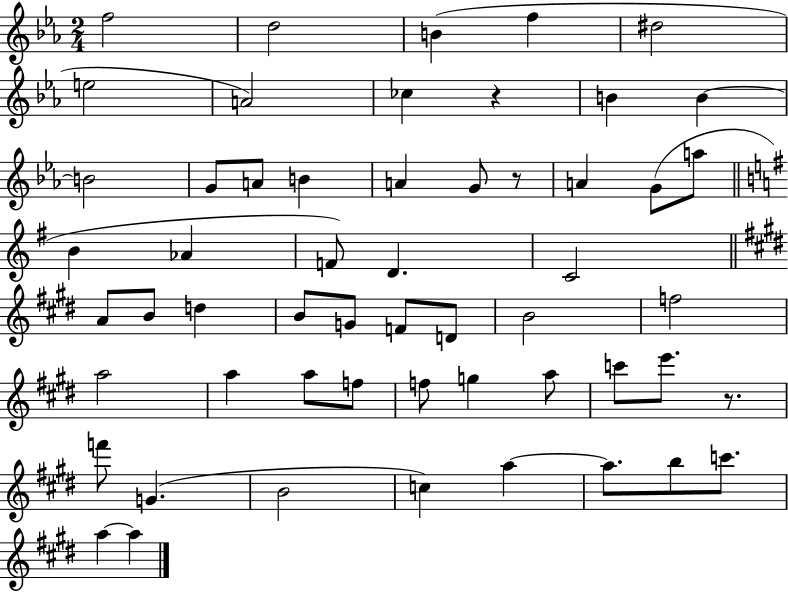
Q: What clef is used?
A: treble